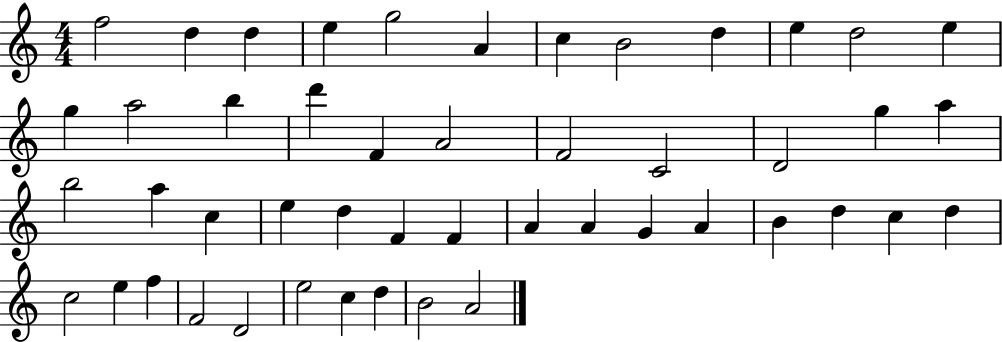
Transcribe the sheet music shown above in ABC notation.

X:1
T:
M:4/4
L:1/8
K:C
f4 d2 d2 | e2 g4 A2 | c2 B4 d2 | e2 d4 e2 |
g2 a4 b2 | d'2 F2 A4 | F4 C4 | D4 g2 a2 |
b4 a2 c2 | e2 d2 F2 F2 | A2 A2 G2 A2 | B2 d2 c2 d2 |
c4 e2 f2 | F4 D4 | e4 c2 d2 | B4 A4 |]